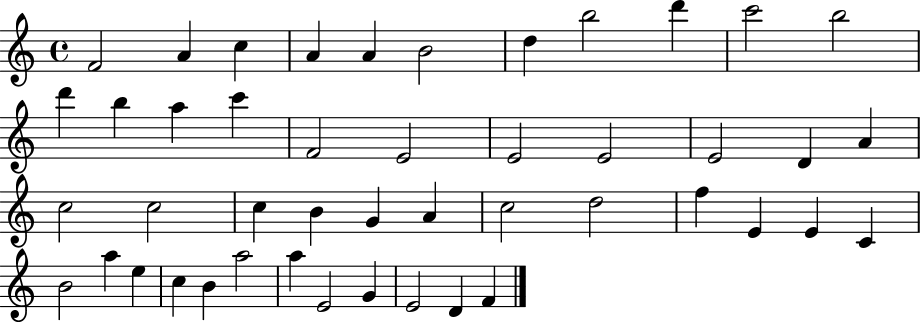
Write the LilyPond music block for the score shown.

{
  \clef treble
  \time 4/4
  \defaultTimeSignature
  \key c \major
  f'2 a'4 c''4 | a'4 a'4 b'2 | d''4 b''2 d'''4 | c'''2 b''2 | \break d'''4 b''4 a''4 c'''4 | f'2 e'2 | e'2 e'2 | e'2 d'4 a'4 | \break c''2 c''2 | c''4 b'4 g'4 a'4 | c''2 d''2 | f''4 e'4 e'4 c'4 | \break b'2 a''4 e''4 | c''4 b'4 a''2 | a''4 e'2 g'4 | e'2 d'4 f'4 | \break \bar "|."
}